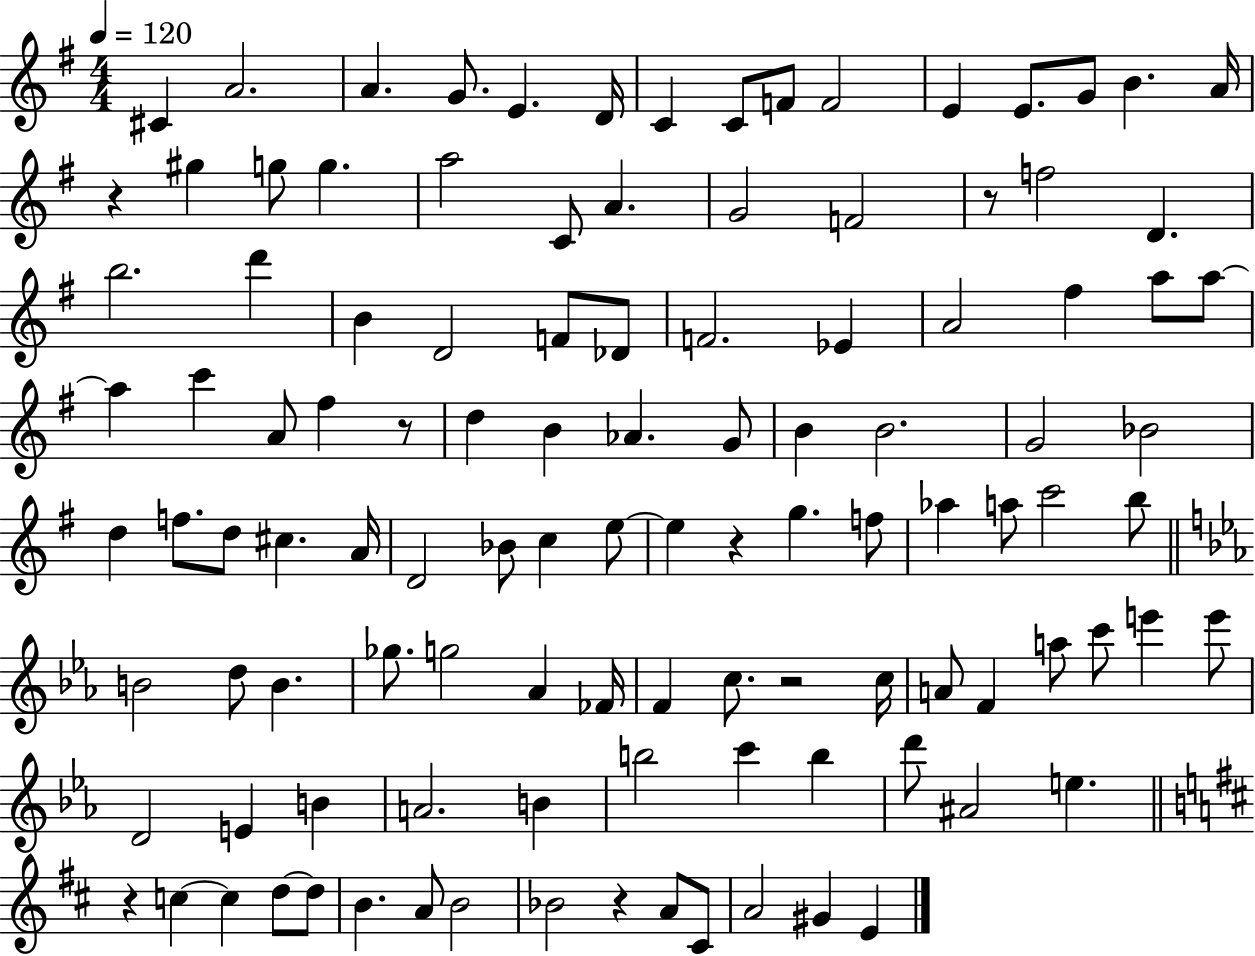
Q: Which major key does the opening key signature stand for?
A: G major